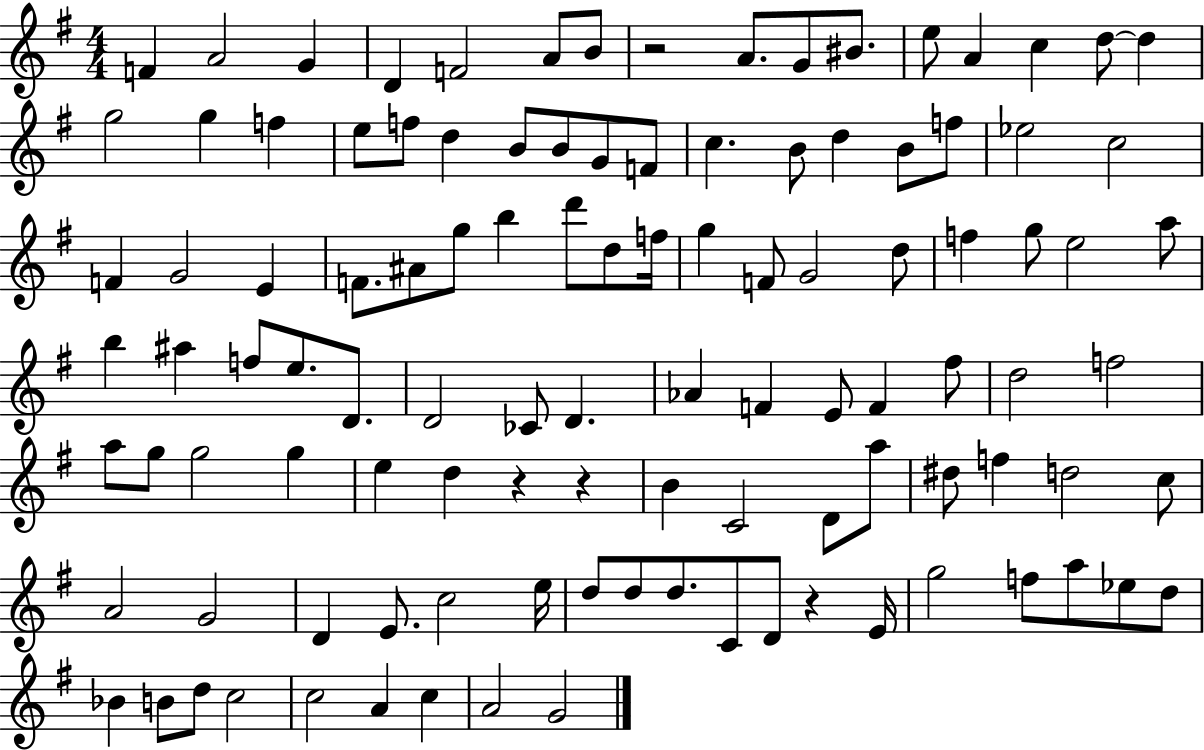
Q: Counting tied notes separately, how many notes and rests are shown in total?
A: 109